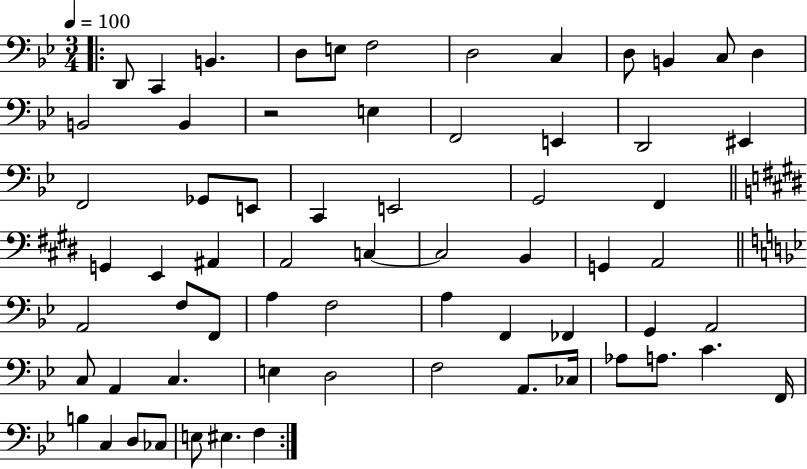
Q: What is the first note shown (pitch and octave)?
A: D2